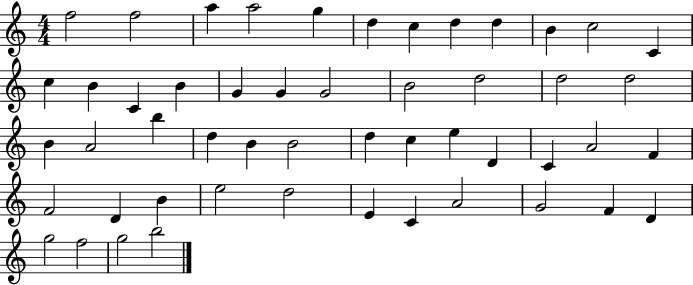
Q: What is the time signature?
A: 4/4